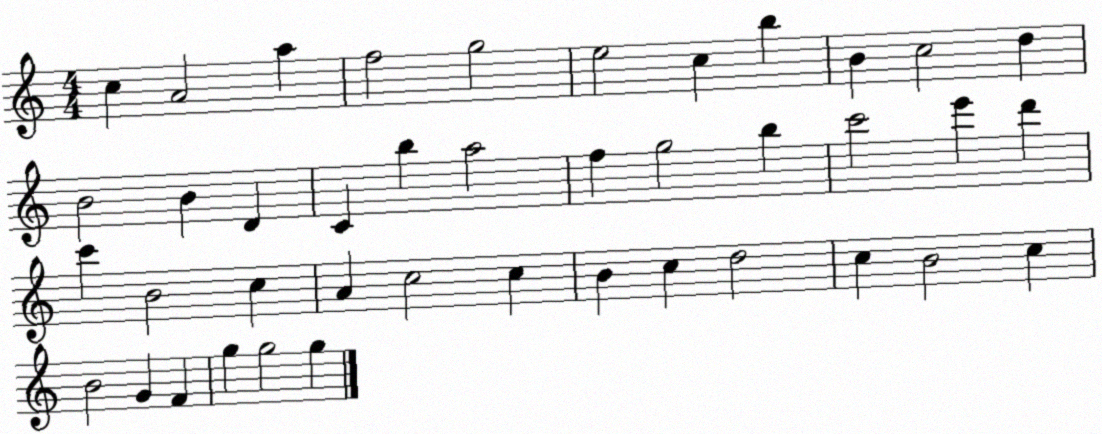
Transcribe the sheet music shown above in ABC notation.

X:1
T:
M:4/4
L:1/8
K:C
c2 A4 a2 | f4 g4 | e4 c2 b2 | B2 c4 d2 |
B4 B2 D2 | C2 b2 a4 | f2 g4 b2 | c'4 e'2 d'2 |
c'2 B4 c2 | A2 c4 c2 | B2 c2 d4 | c2 B4 c2 |
B4 G2 F2 | g2 g4 g2 |]